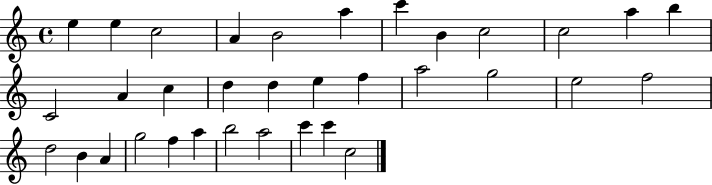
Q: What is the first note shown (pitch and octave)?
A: E5